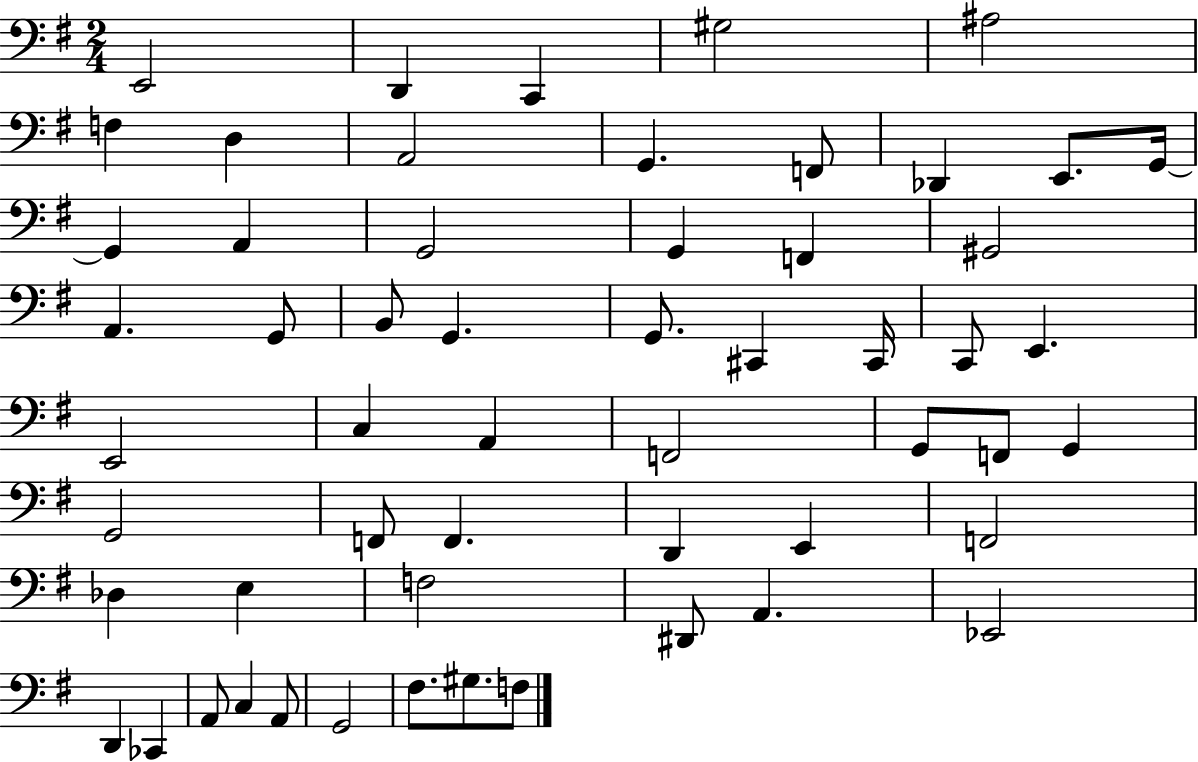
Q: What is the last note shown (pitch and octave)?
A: F3